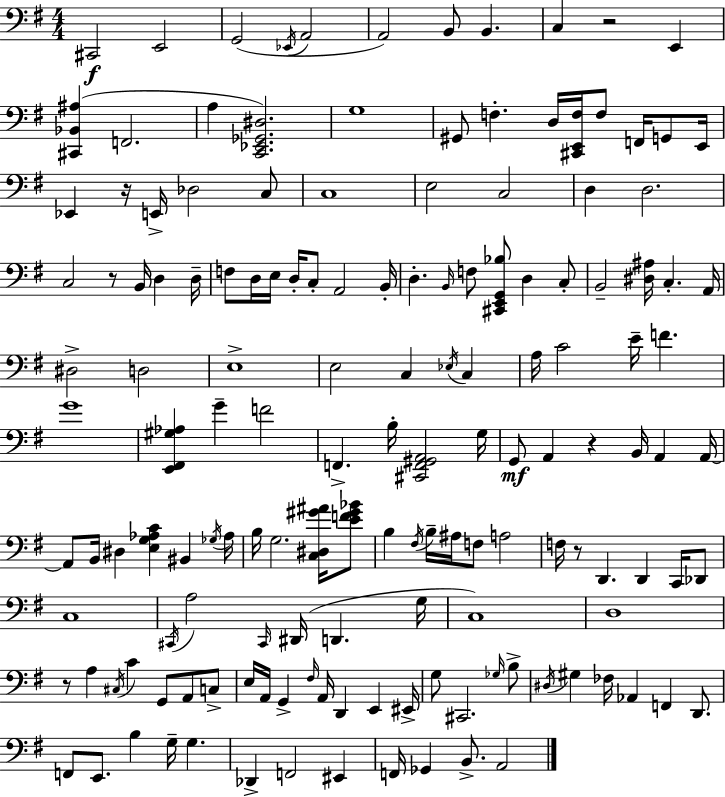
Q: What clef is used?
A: bass